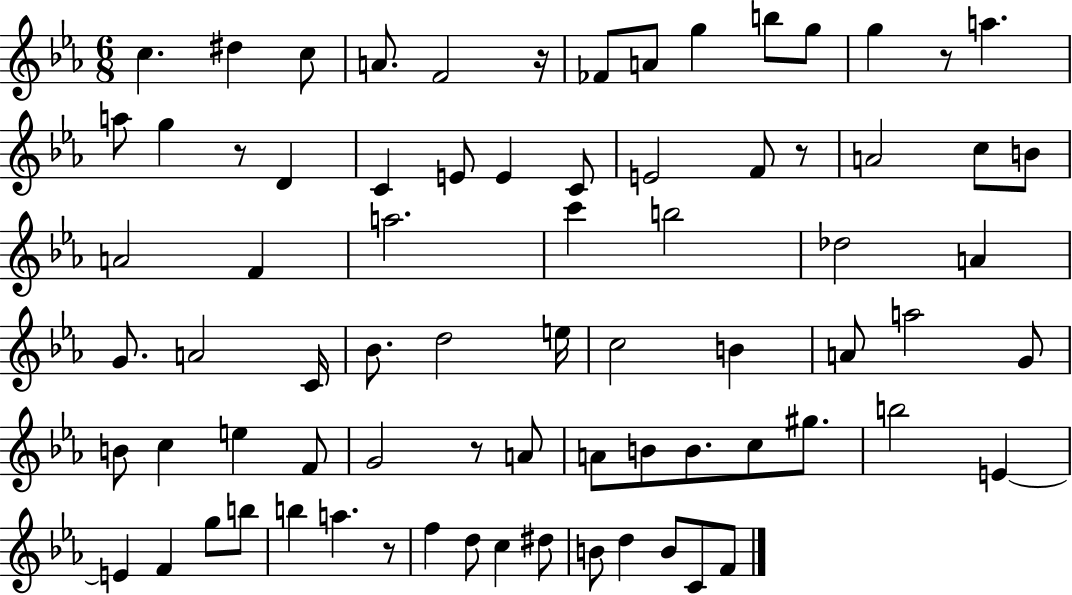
C5/q. D#5/q C5/e A4/e. F4/h R/s Fb4/e A4/e G5/q B5/e G5/e G5/q R/e A5/q. A5/e G5/q R/e D4/q C4/q E4/e E4/q C4/e E4/h F4/e R/e A4/h C5/e B4/e A4/h F4/q A5/h. C6/q B5/h Db5/h A4/q G4/e. A4/h C4/s Bb4/e. D5/h E5/s C5/h B4/q A4/e A5/h G4/e B4/e C5/q E5/q F4/e G4/h R/e A4/e A4/e B4/e B4/e. C5/e G#5/e. B5/h E4/q E4/q F4/q G5/e B5/e B5/q A5/q. R/e F5/q D5/e C5/q D#5/e B4/e D5/q B4/e C4/e F4/e